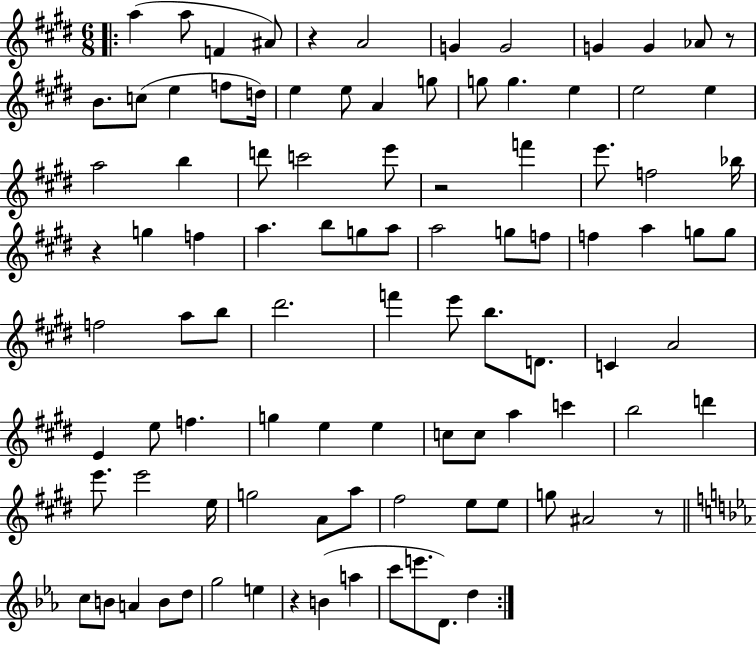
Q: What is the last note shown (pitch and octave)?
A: D5